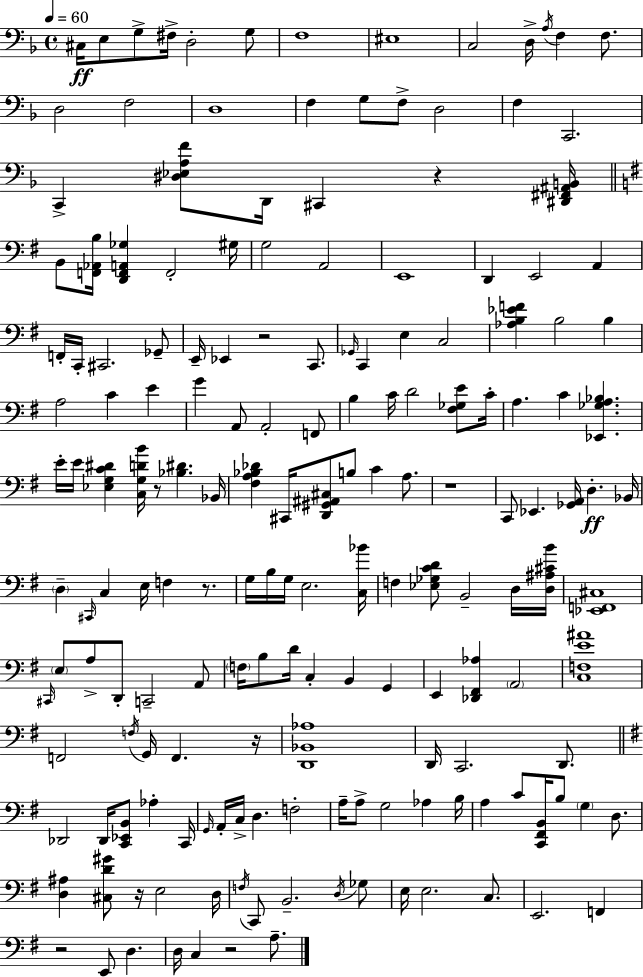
C#3/s E3/e G3/e F#3/s D3/h G3/e F3/w E#3/w C3/h D3/s {A3/s} F3/q F3/e. D3/h F3/h D3/w F3/q G3/e F3/e D3/h F3/q C2/h. C2/q [D#3,Eb3,A3,F4]/e D2/s C#2/q R/q [D#2,F#2,A#2,B2]/s B2/e [F2,Ab2,B3]/s [D2,F2,A2,Gb3]/q F2/h G#3/s G3/h A2/h E2/w D2/q E2/h A2/q F2/s C2/s C#2/h. Gb2/e E2/s Eb2/q R/h C2/e. {Gb2/s} C2/q E3/q C3/h [Ab3,B3,Eb4,F4]/q B3/h B3/q A3/h C4/q E4/q G4/q A2/e A2/h F2/e B3/q C4/s D4/h [F#3,Gb3,E4]/e C4/s A3/q. C4/q [Eb2,Gb3,A3,Bb3]/q. E4/s E4/s [Eb3,G3,C4,D#4]/q [C3,G3,D4,B4]/s R/e [Bb3,D#4]/q. Bb2/s [F#3,A3,Bb3,Db4]/q C#2/s [D2,G#2,A#2,C#3]/e B3/e C4/q A3/e. R/w C2/e Eb2/q. [Gb2,A2]/s D3/q. Bb2/s D3/q {C#2/s} C3/q E3/s F3/q R/e. G3/s B3/s G3/s E3/h. [C3,Bb4]/s F3/q [Eb3,Gb3,C4,D4]/e B2/h D3/s [D3,A#3,C#4,B4]/s [Eb2,F2,C#3]/w {C#2/s} E3/e A3/e D2/e C2/h A2/e F3/s B3/e D4/s C3/q B2/q G2/q E2/q [Db2,F#2,Ab3]/q A2/h [C3,F3,E4,A#4]/w F2/h {F3/s} G2/s F2/q. R/s [D2,Bb2,Ab3]/w D2/s C2/h. D2/e. Db2/h Db2/s [C2,Eb2,B2]/e Ab3/q C2/s {G2/s} A2/s C3/s D3/q. F3/h A3/s A3/e G3/h Ab3/q B3/s A3/q C4/e [C2,F#2,B2]/s B3/e G3/q D3/e. [D3,A#3]/q [C#3,D4,G#4]/e R/s E3/h D3/s {F3/s} C2/e B2/h. {D3/s} Gb3/e E3/s E3/h. C3/e. E2/h. F2/q R/h E2/e D3/q. D3/s C3/q R/h A3/e.